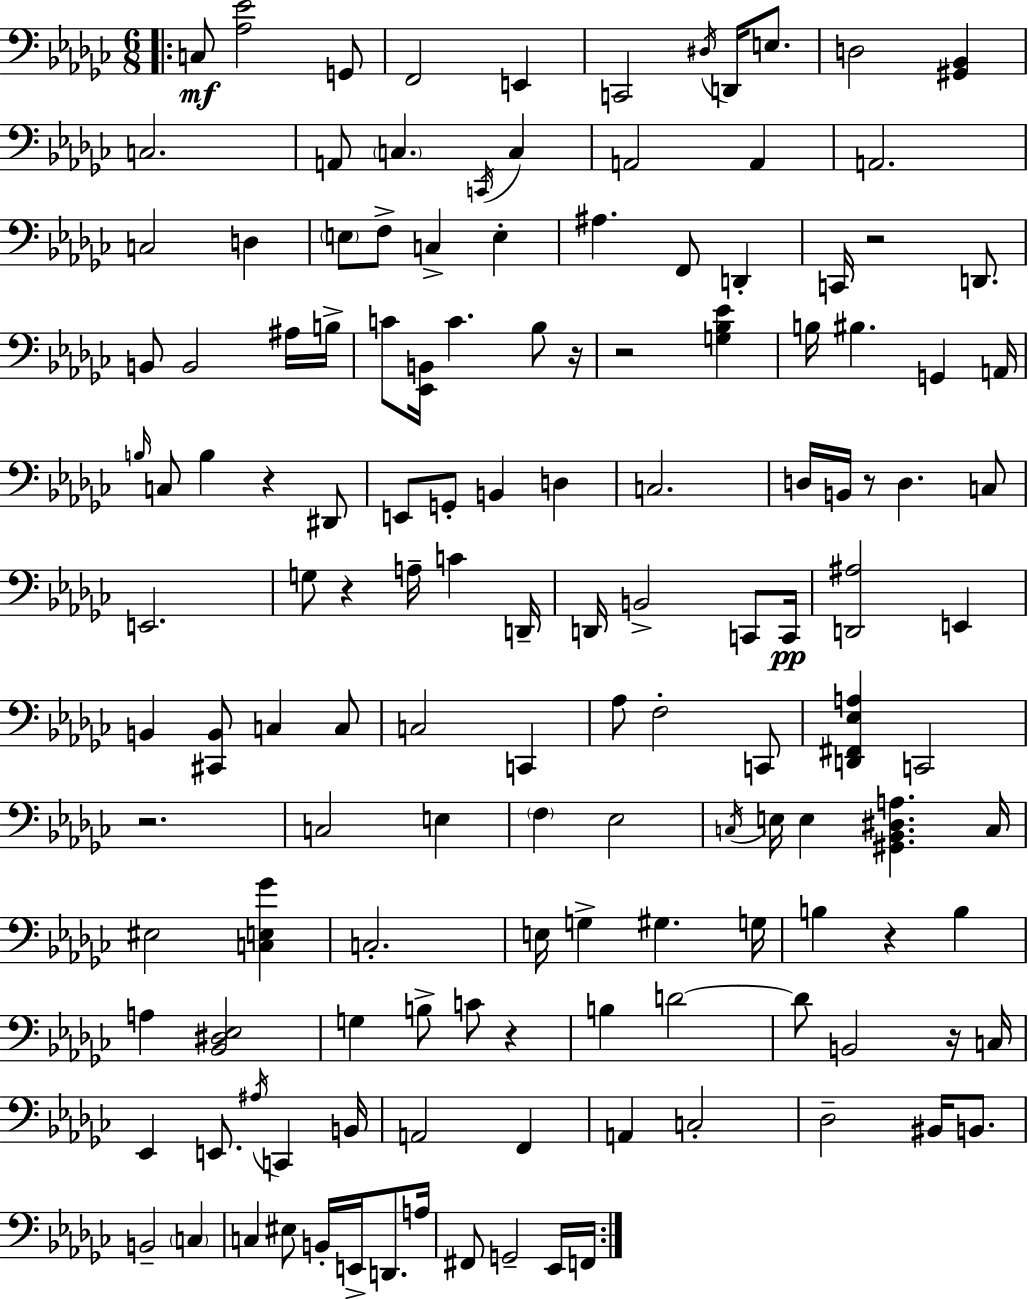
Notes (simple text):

C3/e [Ab3,Eb4]/h G2/e F2/h E2/q C2/h {D#3/s} D2/s E3/e. D3/h [G#2,Bb2]/q C3/h. A2/e C3/q. {C2/s} C3/q A2/h A2/q A2/h. C3/h D3/q E3/e F3/e C3/q E3/q A#3/q. F2/e D2/q C2/s R/h D2/e. B2/e B2/h A#3/s B3/s C4/e [Eb2,B2]/s C4/q. Bb3/e R/s R/h [G3,Bb3,Eb4]/q B3/s B#3/q. G2/q A2/s {B3/s} C3/e B3/q R/q D#2/e E2/e G2/e B2/q D3/q C3/h. D3/s B2/s R/e D3/q. C3/e E2/h. G3/e R/q A3/s C4/q D2/s D2/s B2/h C2/e C2/s [D2,A#3]/h E2/q B2/q [C#2,B2]/e C3/q C3/e C3/h C2/q Ab3/e F3/h C2/e [D2,F#2,Eb3,A3]/q C2/h R/h. C3/h E3/q F3/q Eb3/h {C3/s} E3/s E3/q [G#2,Bb2,D#3,A3]/q. C3/s E#3/h [C3,E3,Gb4]/q C3/h. E3/s G3/q G#3/q. G3/s B3/q R/q B3/q A3/q [Bb2,D#3,Eb3]/h G3/q B3/e C4/e R/q B3/q D4/h D4/e B2/h R/s C3/s Eb2/q E2/e. {A#3/s} C2/q B2/s A2/h F2/q A2/q C3/h Db3/h B#2/s B2/e. B2/h C3/q C3/q E#3/e B2/s E2/s D2/e. A3/s F#2/e G2/h Eb2/s F2/s